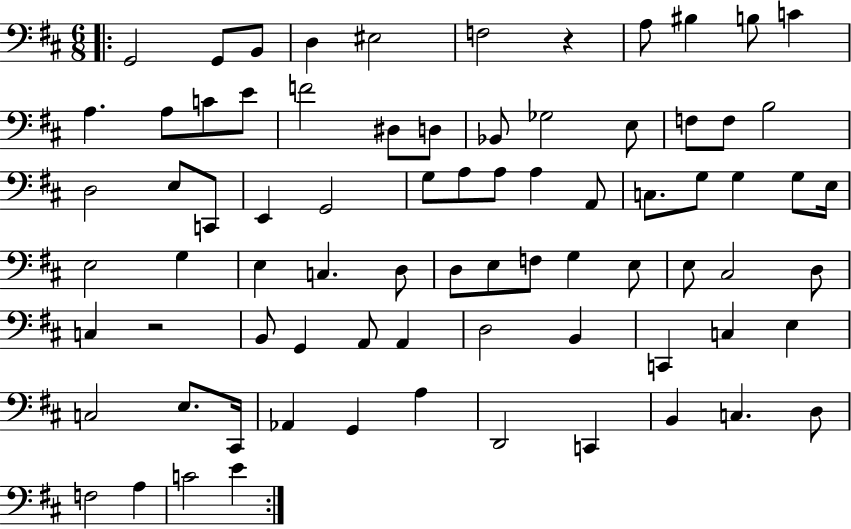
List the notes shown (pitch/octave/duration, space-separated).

G2/h G2/e B2/e D3/q E#3/h F3/h R/q A3/e B#3/q B3/e C4/q A3/q. A3/e C4/e E4/e F4/h D#3/e D3/e Bb2/e Gb3/h E3/e F3/e F3/e B3/h D3/h E3/e C2/e E2/q G2/h G3/e A3/e A3/e A3/q A2/e C3/e. G3/e G3/q G3/e E3/s E3/h G3/q E3/q C3/q. D3/e D3/e E3/e F3/e G3/q E3/e E3/e C#3/h D3/e C3/q R/h B2/e G2/q A2/e A2/q D3/h B2/q C2/q C3/q E3/q C3/h E3/e. C#2/s Ab2/q G2/q A3/q D2/h C2/q B2/q C3/q. D3/e F3/h A3/q C4/h E4/q